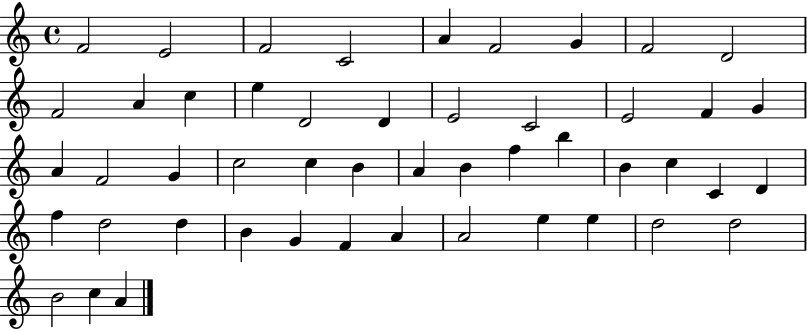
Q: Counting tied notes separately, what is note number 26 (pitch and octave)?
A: B4